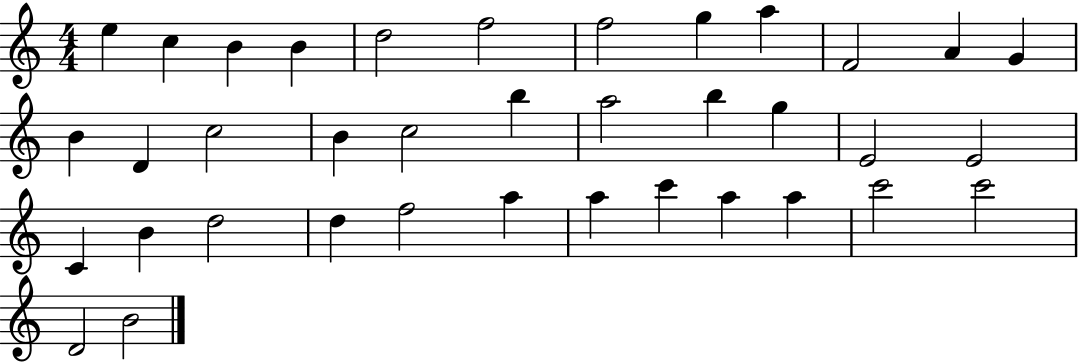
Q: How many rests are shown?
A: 0